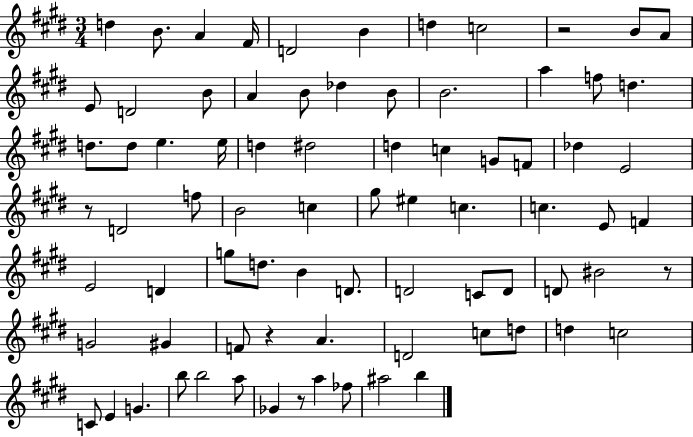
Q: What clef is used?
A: treble